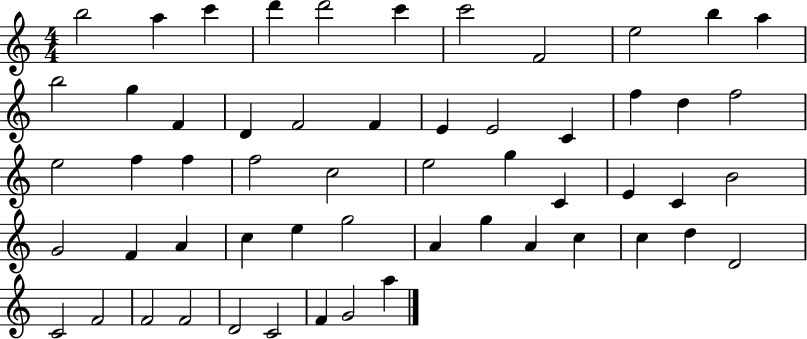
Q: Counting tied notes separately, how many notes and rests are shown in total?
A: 56